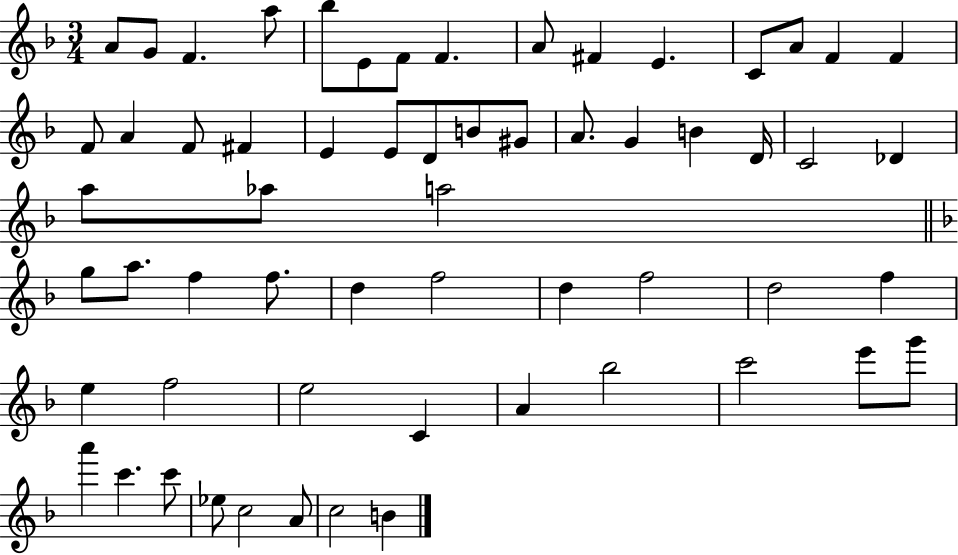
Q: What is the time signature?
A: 3/4